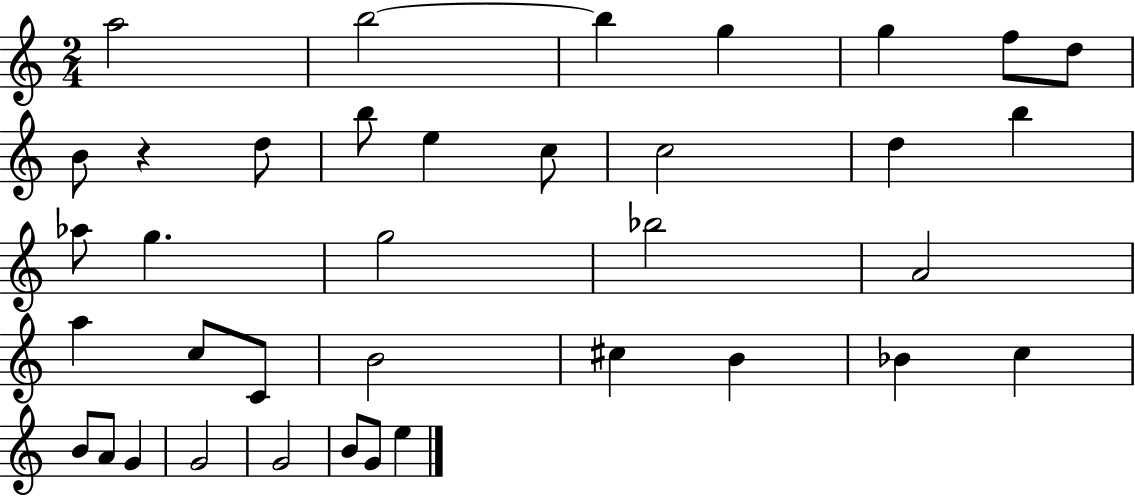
{
  \clef treble
  \numericTimeSignature
  \time 2/4
  \key c \major
  a''2 | b''2~ | b''4 g''4 | g''4 f''8 d''8 | \break b'8 r4 d''8 | b''8 e''4 c''8 | c''2 | d''4 b''4 | \break aes''8 g''4. | g''2 | bes''2 | a'2 | \break a''4 c''8 c'8 | b'2 | cis''4 b'4 | bes'4 c''4 | \break b'8 a'8 g'4 | g'2 | g'2 | b'8 g'8 e''4 | \break \bar "|."
}